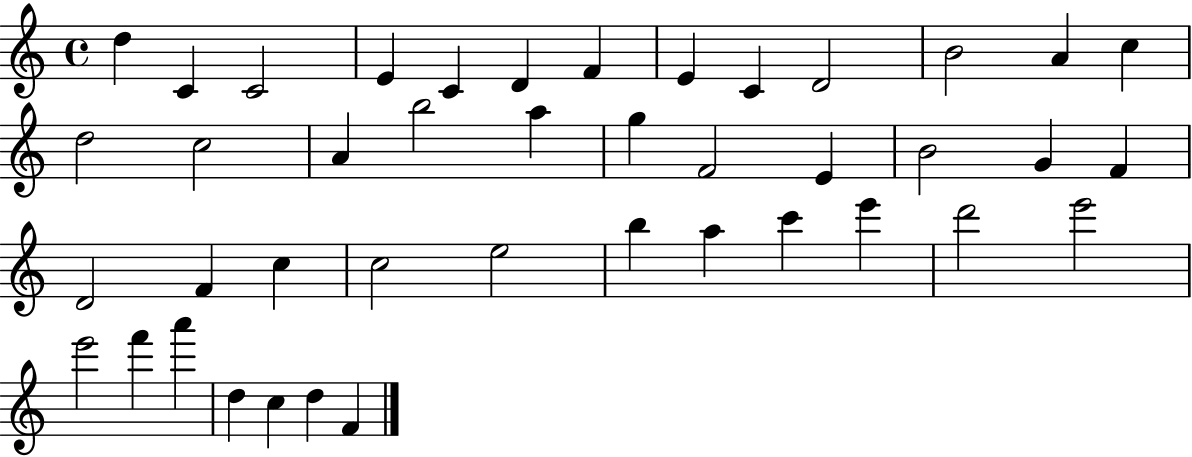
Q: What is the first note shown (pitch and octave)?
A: D5